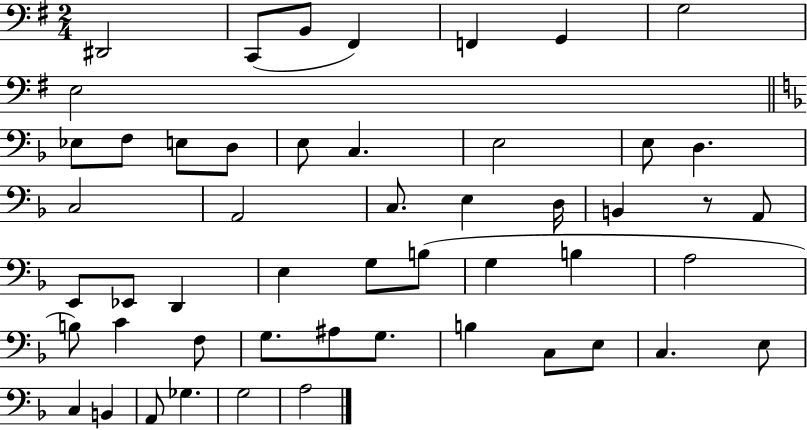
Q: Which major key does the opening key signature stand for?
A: G major